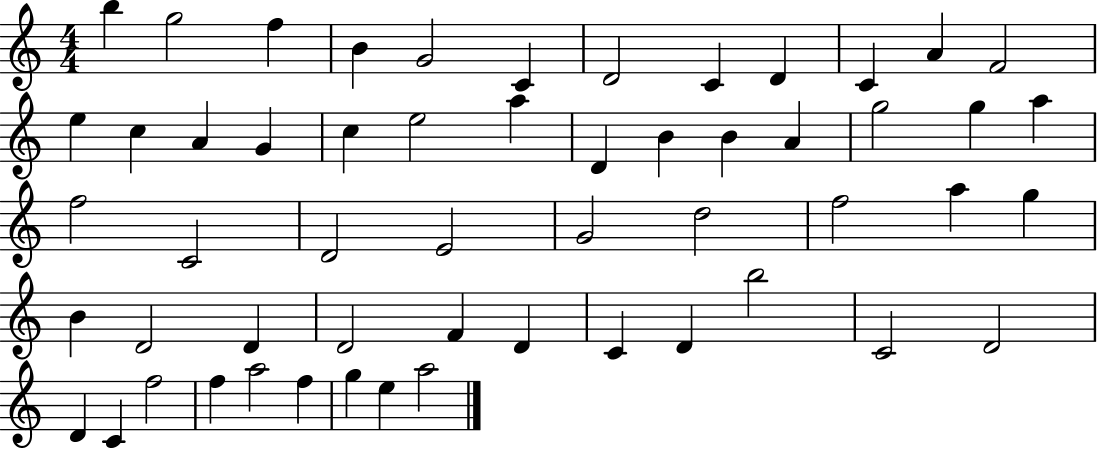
{
  \clef treble
  \numericTimeSignature
  \time 4/4
  \key c \major
  b''4 g''2 f''4 | b'4 g'2 c'4 | d'2 c'4 d'4 | c'4 a'4 f'2 | \break e''4 c''4 a'4 g'4 | c''4 e''2 a''4 | d'4 b'4 b'4 a'4 | g''2 g''4 a''4 | \break f''2 c'2 | d'2 e'2 | g'2 d''2 | f''2 a''4 g''4 | \break b'4 d'2 d'4 | d'2 f'4 d'4 | c'4 d'4 b''2 | c'2 d'2 | \break d'4 c'4 f''2 | f''4 a''2 f''4 | g''4 e''4 a''2 | \bar "|."
}